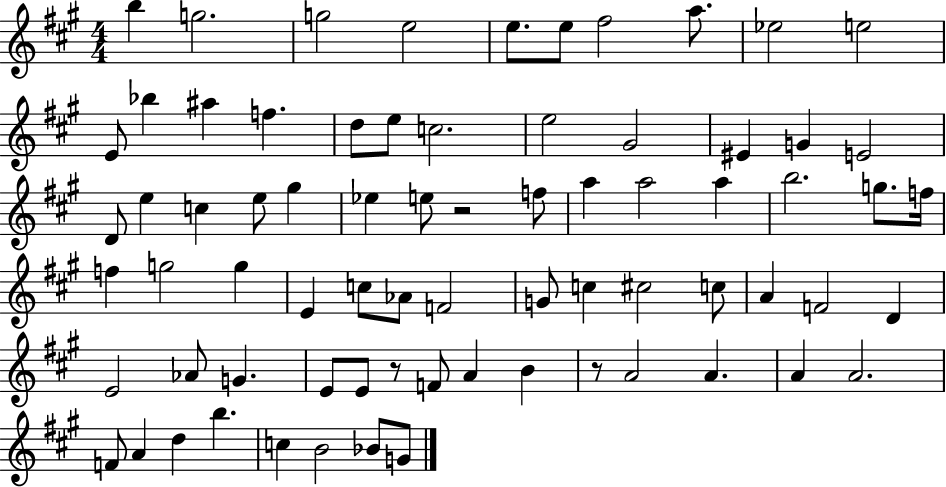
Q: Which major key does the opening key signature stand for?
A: A major